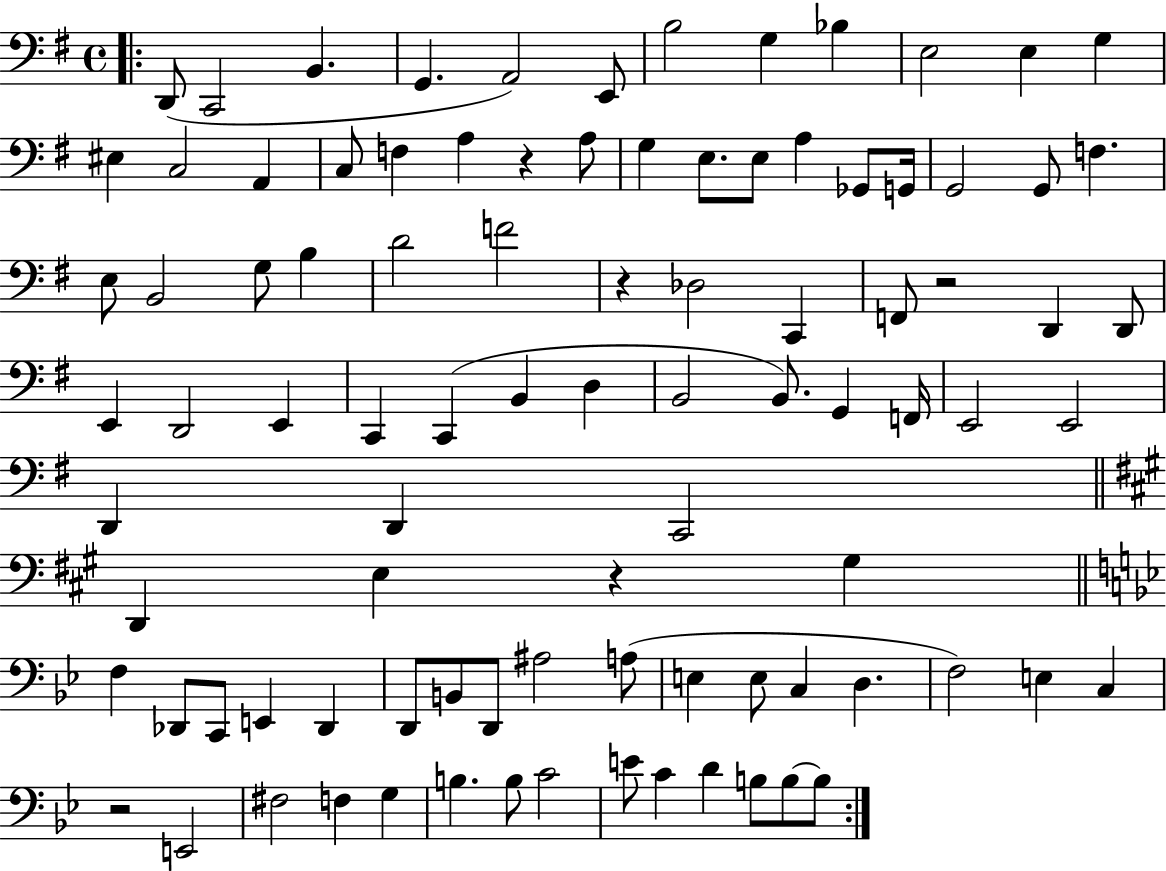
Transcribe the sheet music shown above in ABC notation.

X:1
T:
M:C
L:1/8
K:G clef=bass
|: (D,, C,,4 B,,3 | G,,3 A,,4) E,, | B,4 G,2 _B,2 | E,4 E,2 G,2 |
^E,2 C,4 A,,2 | C, =F,2 A,2 z2 A, | G,2 E,3/2 E, A,2 _G,, =G,,/2 | G,,4 G,, =F,3 |
E, B,,4 G, B,2 | D4 =F4 | z2 _D,4 C,,2 | =F,, z4 D,,2 D,, |
E,,2 D,,4 E,,2 | C,,2 (C,,2 B,,2 D,2 | B,,4 B,,3/2) G,,2 =F,,/2 | E,,4 E,,4 |
D,,2 D,,2 C,,4 ||
K:A clef=bass
D,,2 E,2 z2 G,2 ||
K:Bb clef=bass
F,2 _D,, C,, =E,,2 _D,,2 | D,, =B,, D,, ^A,4 (=A, | =E,2 =E, C,2 D,3 | F,4) =E,2 C,2 |
z4 =E,,4 | ^F,4 =F,2 G,2 | =B,3 =B, C4 | =E C2 D2 =B, =B,- =B, :|